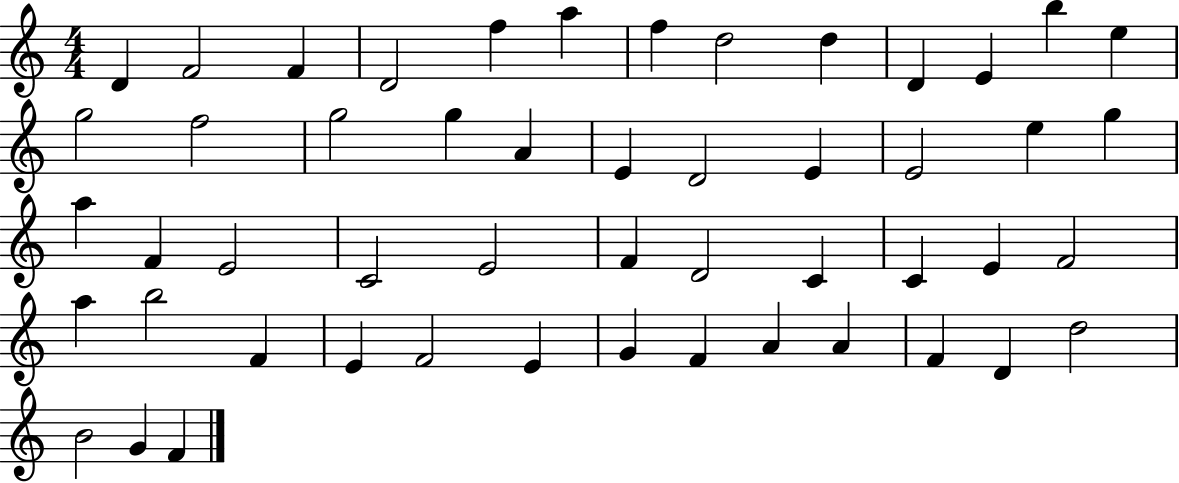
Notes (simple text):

D4/q F4/h F4/q D4/h F5/q A5/q F5/q D5/h D5/q D4/q E4/q B5/q E5/q G5/h F5/h G5/h G5/q A4/q E4/q D4/h E4/q E4/h E5/q G5/q A5/q F4/q E4/h C4/h E4/h F4/q D4/h C4/q C4/q E4/q F4/h A5/q B5/h F4/q E4/q F4/h E4/q G4/q F4/q A4/q A4/q F4/q D4/q D5/h B4/h G4/q F4/q